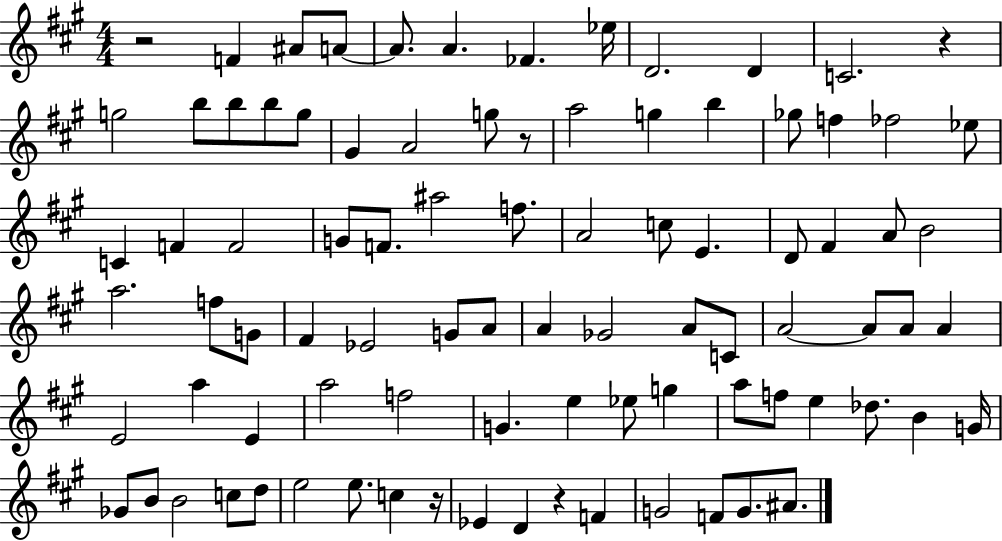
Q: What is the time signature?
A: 4/4